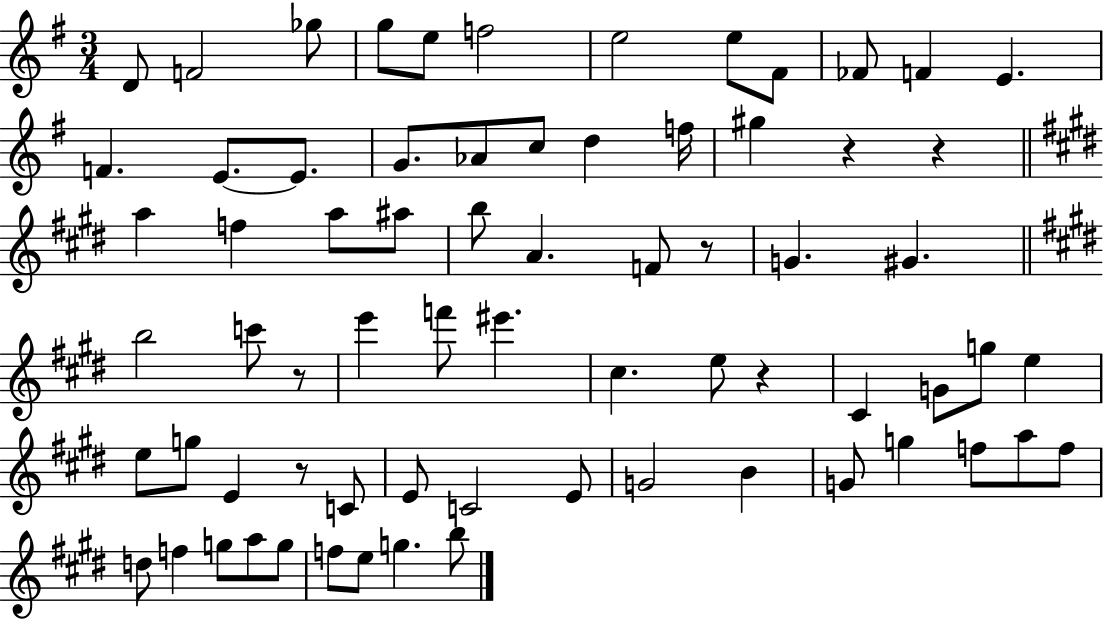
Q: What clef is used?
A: treble